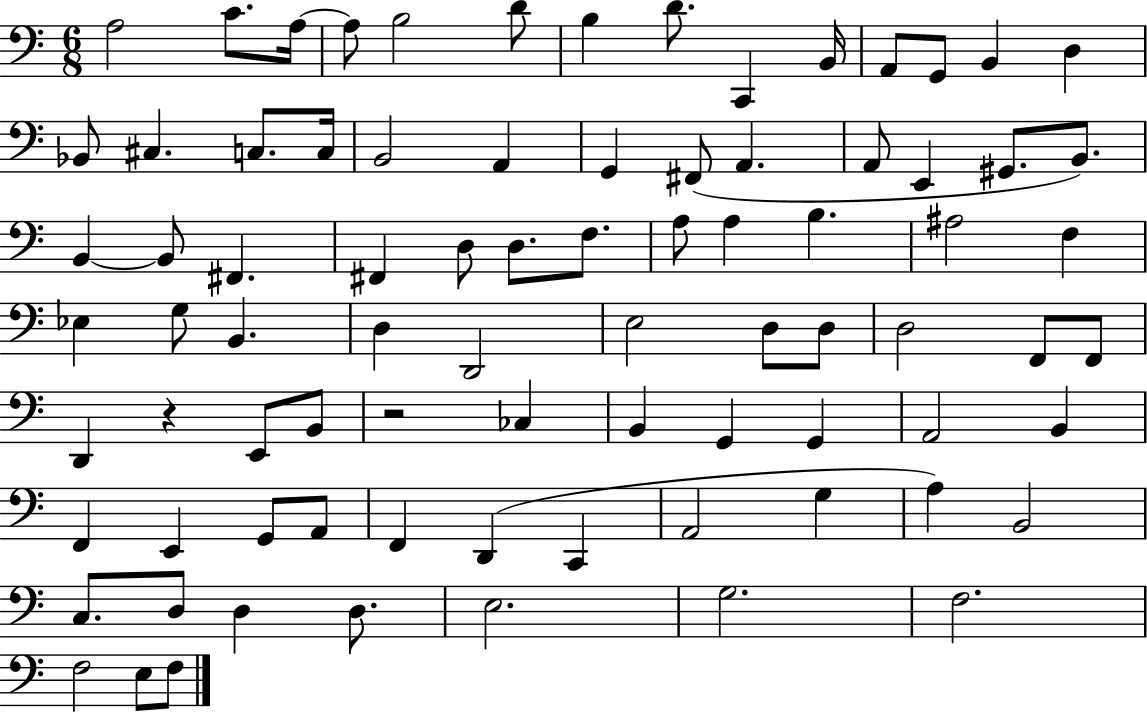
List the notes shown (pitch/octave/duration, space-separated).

A3/h C4/e. A3/s A3/e B3/h D4/e B3/q D4/e. C2/q B2/s A2/e G2/e B2/q D3/q Bb2/e C#3/q. C3/e. C3/s B2/h A2/q G2/q F#2/e A2/q. A2/e E2/q G#2/e. B2/e. B2/q B2/e F#2/q. F#2/q D3/e D3/e. F3/e. A3/e A3/q B3/q. A#3/h F3/q Eb3/q G3/e B2/q. D3/q D2/h E3/h D3/e D3/e D3/h F2/e F2/e D2/q R/q E2/e B2/e R/h Cb3/q B2/q G2/q G2/q A2/h B2/q F2/q E2/q G2/e A2/e F2/q D2/q C2/q A2/h G3/q A3/q B2/h C3/e. D3/e D3/q D3/e. E3/h. G3/h. F3/h. F3/h E3/e F3/e